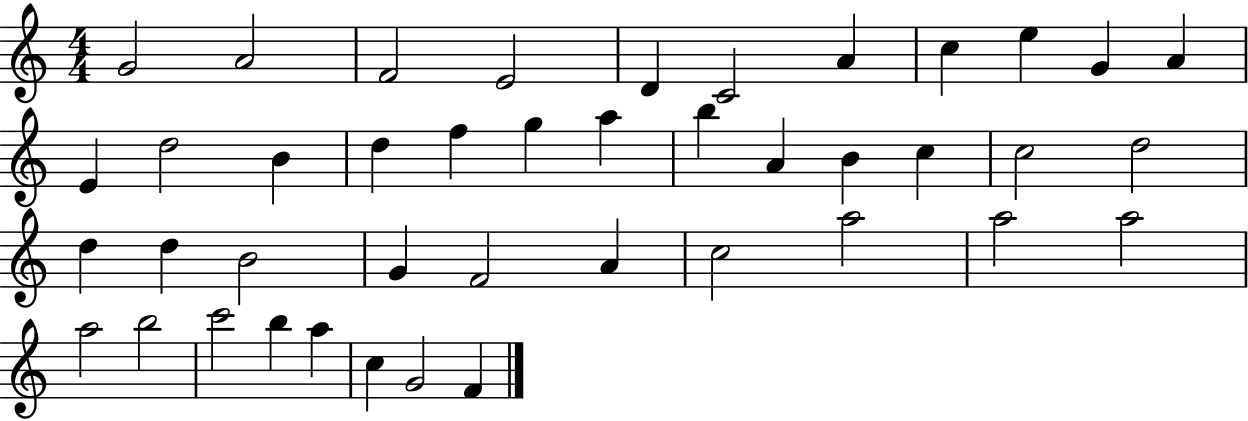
{
  \clef treble
  \numericTimeSignature
  \time 4/4
  \key c \major
  g'2 a'2 | f'2 e'2 | d'4 c'2 a'4 | c''4 e''4 g'4 a'4 | \break e'4 d''2 b'4 | d''4 f''4 g''4 a''4 | b''4 a'4 b'4 c''4 | c''2 d''2 | \break d''4 d''4 b'2 | g'4 f'2 a'4 | c''2 a''2 | a''2 a''2 | \break a''2 b''2 | c'''2 b''4 a''4 | c''4 g'2 f'4 | \bar "|."
}